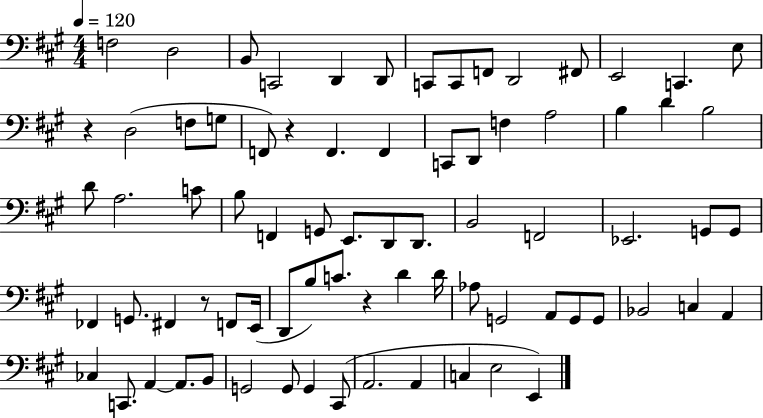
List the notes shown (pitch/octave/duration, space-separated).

F3/h D3/h B2/e C2/h D2/q D2/e C2/e C2/e F2/e D2/h F#2/e E2/h C2/q. E3/e R/q D3/h F3/e G3/e F2/e R/q F2/q. F2/q C2/e D2/e F3/q A3/h B3/q D4/q B3/h D4/e A3/h. C4/e B3/e F2/q G2/e E2/e. D2/e D2/e. B2/h F2/h Eb2/h. G2/e G2/e Fb2/q G2/e. F#2/q R/e F2/e E2/s D2/e B3/e C4/e. R/q D4/q D4/s Ab3/e G2/h A2/e G2/e G2/e Bb2/h C3/q A2/q Cb3/q C2/e. A2/q A2/e. B2/e G2/h G2/e G2/q C#2/e A2/h. A2/q C3/q E3/h E2/q